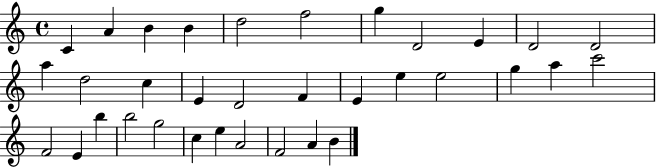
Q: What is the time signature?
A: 4/4